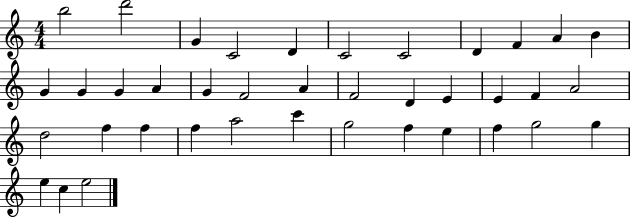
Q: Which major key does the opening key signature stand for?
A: C major